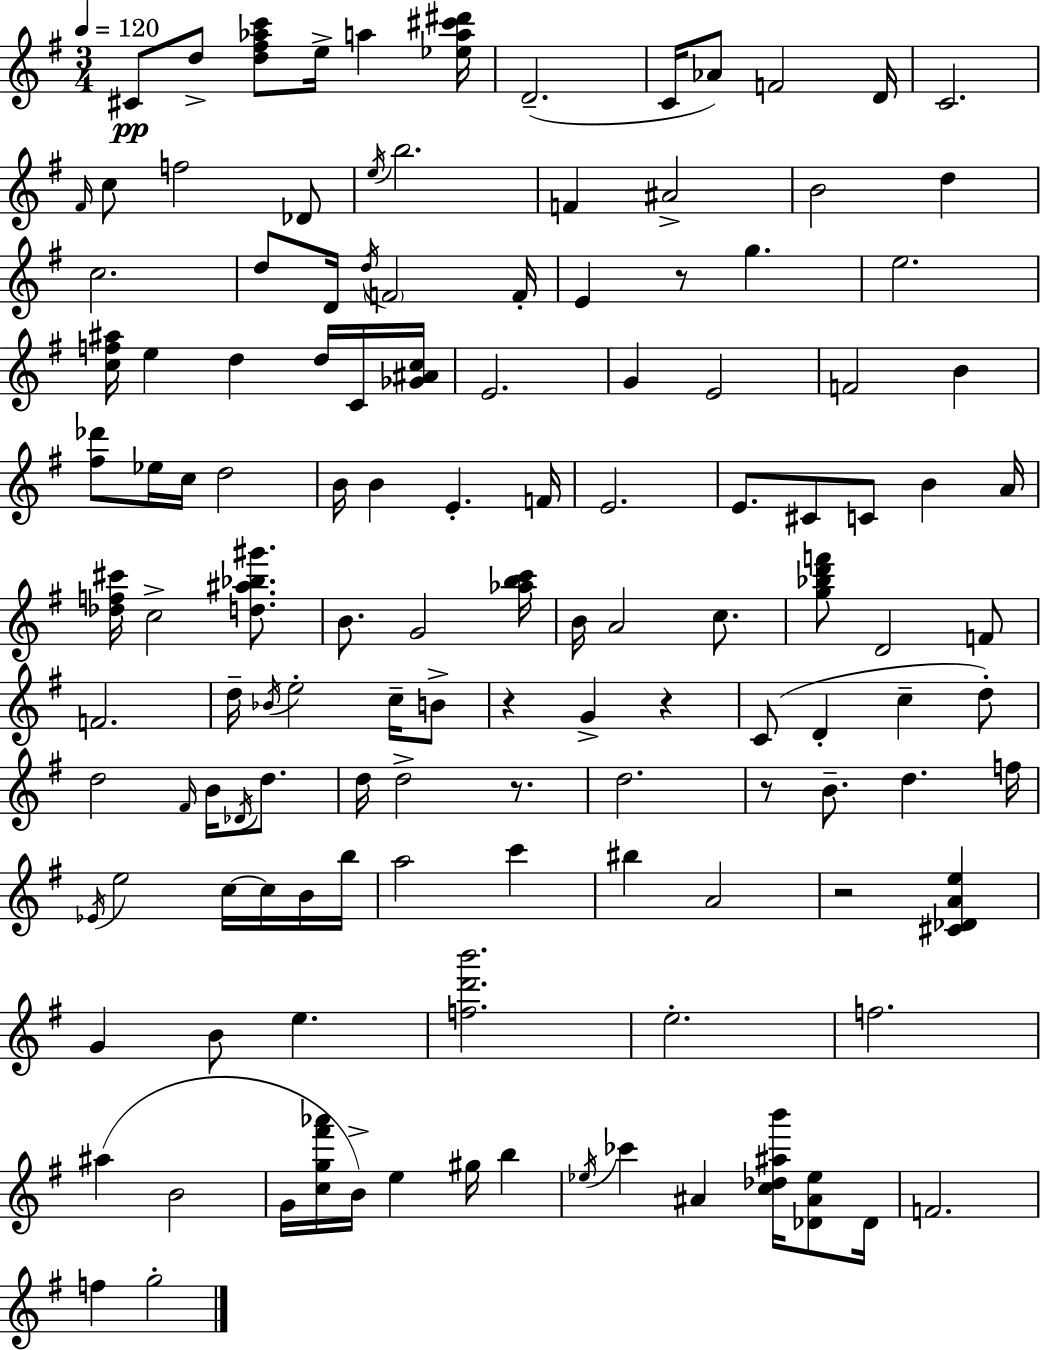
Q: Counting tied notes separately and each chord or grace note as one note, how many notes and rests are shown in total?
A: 130